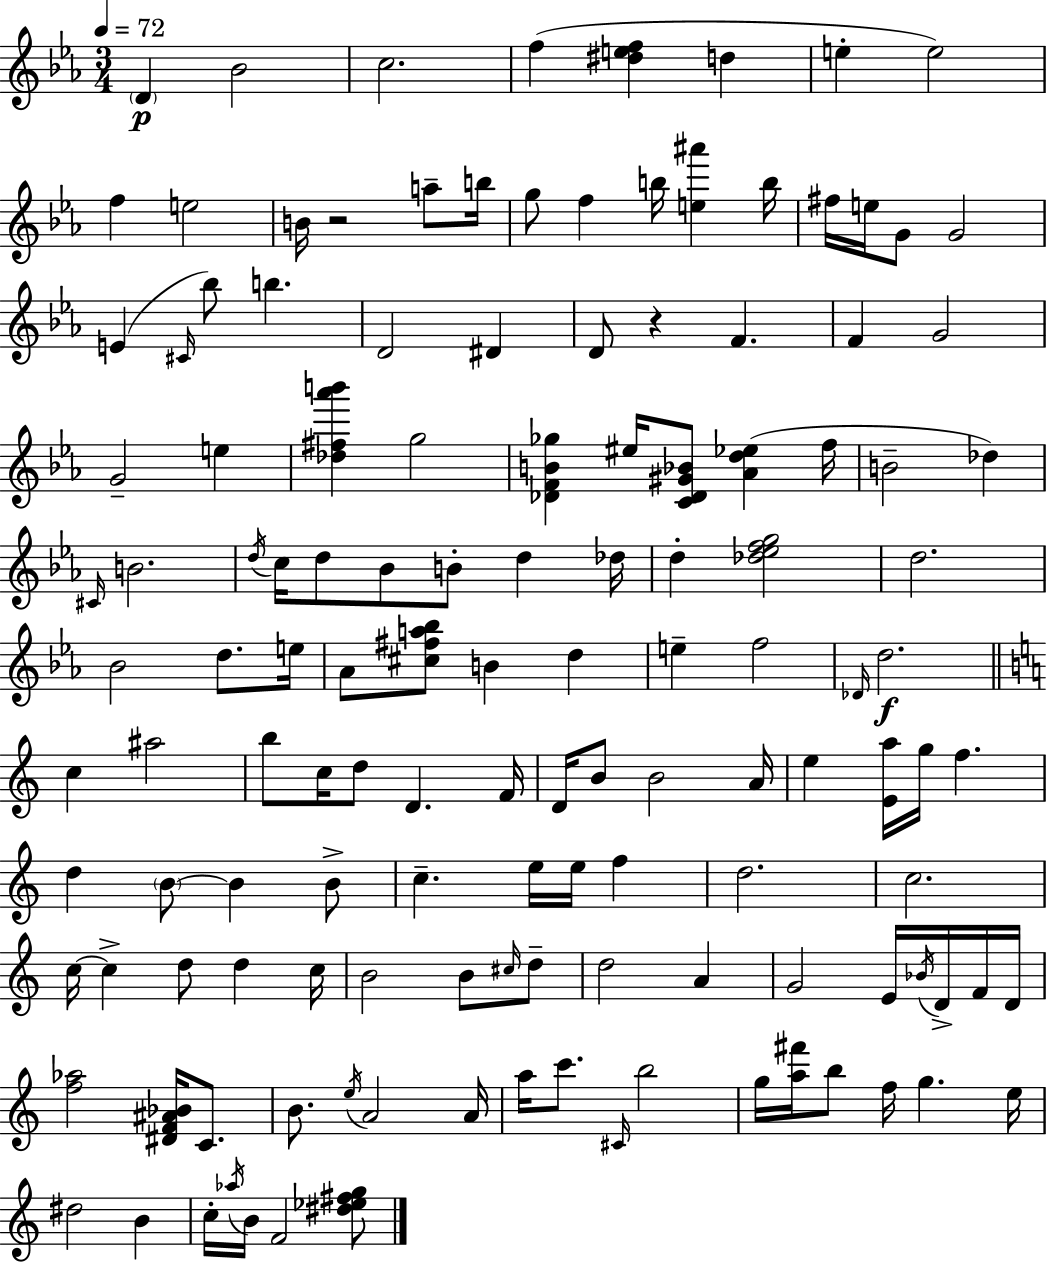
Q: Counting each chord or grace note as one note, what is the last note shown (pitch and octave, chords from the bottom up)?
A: [D#5,Eb5,F#5,G5]